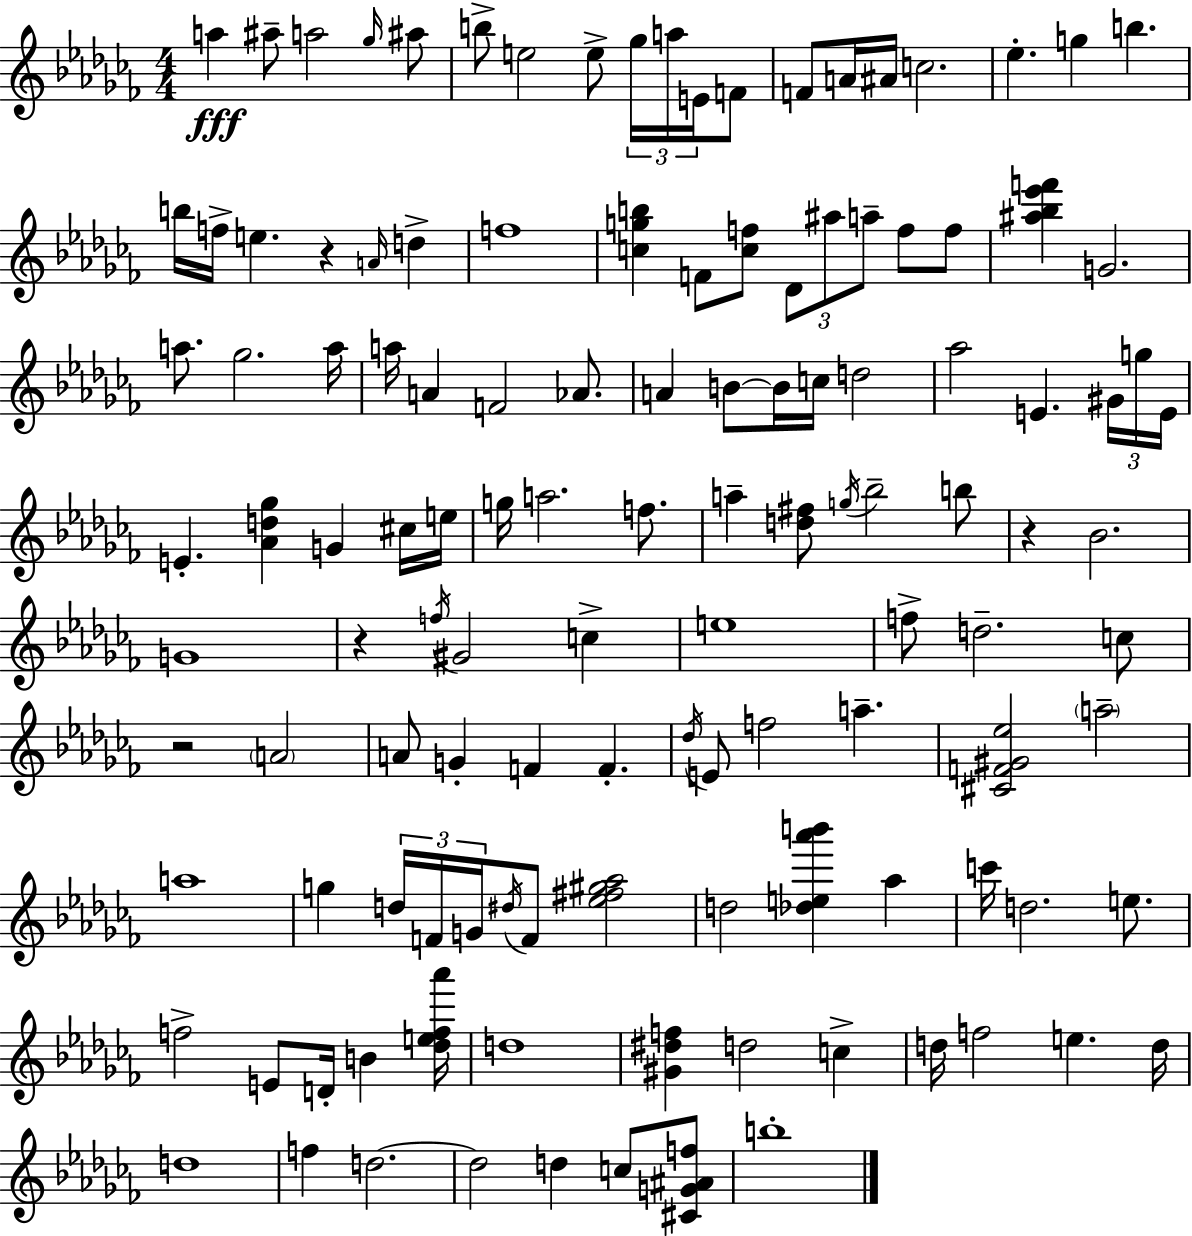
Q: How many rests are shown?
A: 4